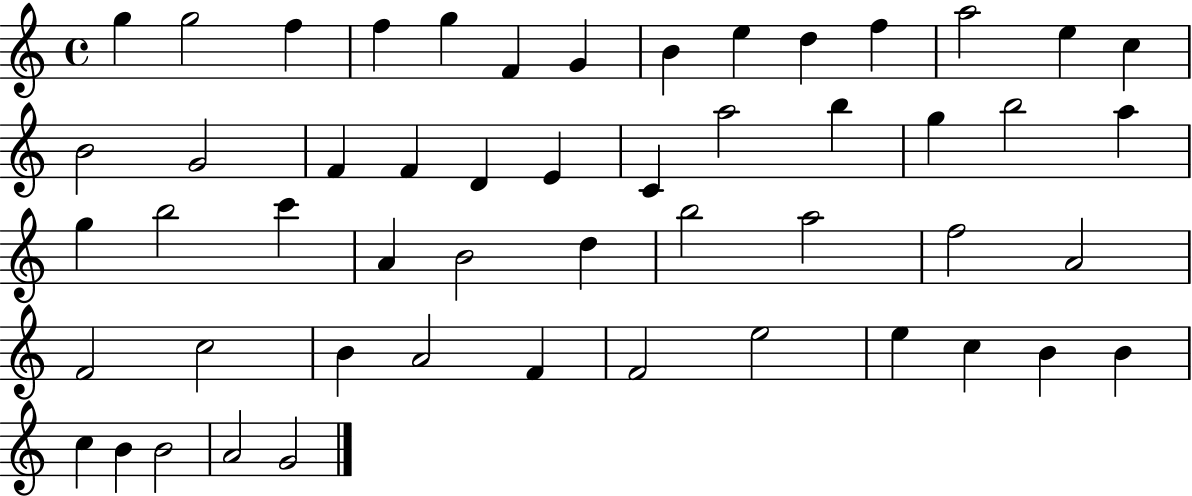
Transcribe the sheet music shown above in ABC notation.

X:1
T:
M:C
L:1/8
K:C
g2 g4 f2 | f2 g2 F2 G2 | B2 e2 d2 f2 | a4 e2 c2 |
B4 G4 | F2 F2 D2 E2 | C2 a4 b2 | g2 b4 a2 |
g2 b4 c'2 | A2 B4 d2 | b4 a4 | f4 A4 |
F4 c4 | B2 A4 F2 | F4 e4 | e2 c2 B2 B2 |
c2 B2 B4 | A4 G4 |]